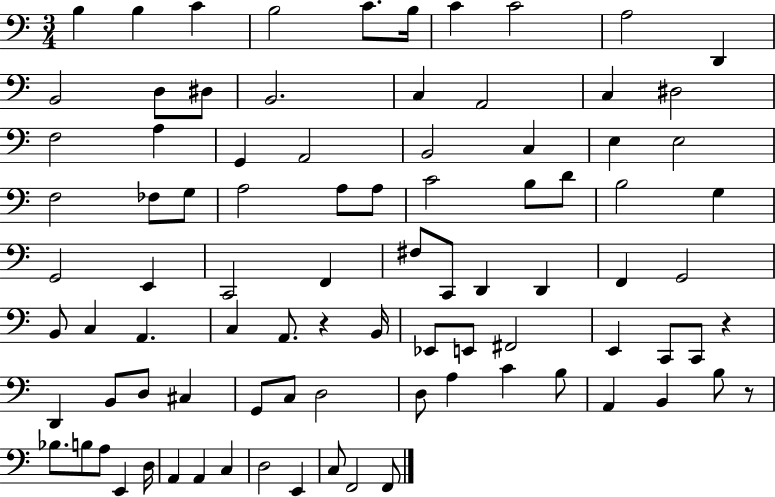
{
  \clef bass
  \numericTimeSignature
  \time 3/4
  \key c \major
  b4 b4 c'4 | b2 c'8. b16 | c'4 c'2 | a2 d,4 | \break b,2 d8 dis8 | b,2. | c4 a,2 | c4 dis2 | \break f2 a4 | g,4 a,2 | b,2 c4 | e4 e2 | \break f2 fes8 g8 | a2 a8 a8 | c'2 b8 d'8 | b2 g4 | \break g,2 e,4 | c,2 f,4 | fis8 c,8 d,4 d,4 | f,4 g,2 | \break b,8 c4 a,4. | c4 a,8. r4 b,16 | ees,8 e,8 fis,2 | e,4 c,8 c,8 r4 | \break d,4 b,8 d8 cis4 | g,8 c8 d2 | d8 a4 c'4 b8 | a,4 b,4 b8 r8 | \break bes8. b8 a8 e,4 d16 | a,4 a,4 c4 | d2 e,4 | c8 f,2 f,8 | \break \bar "|."
}